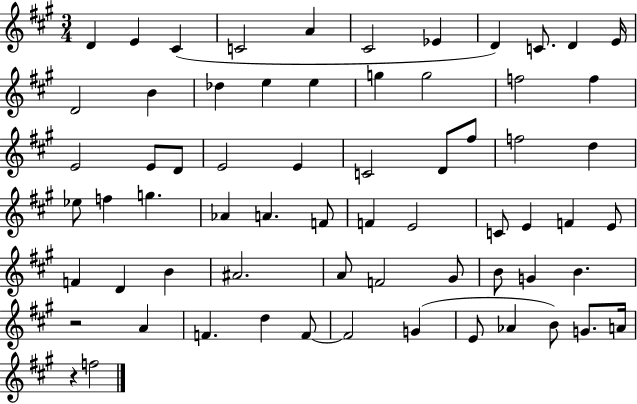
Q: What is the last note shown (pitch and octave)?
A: F5